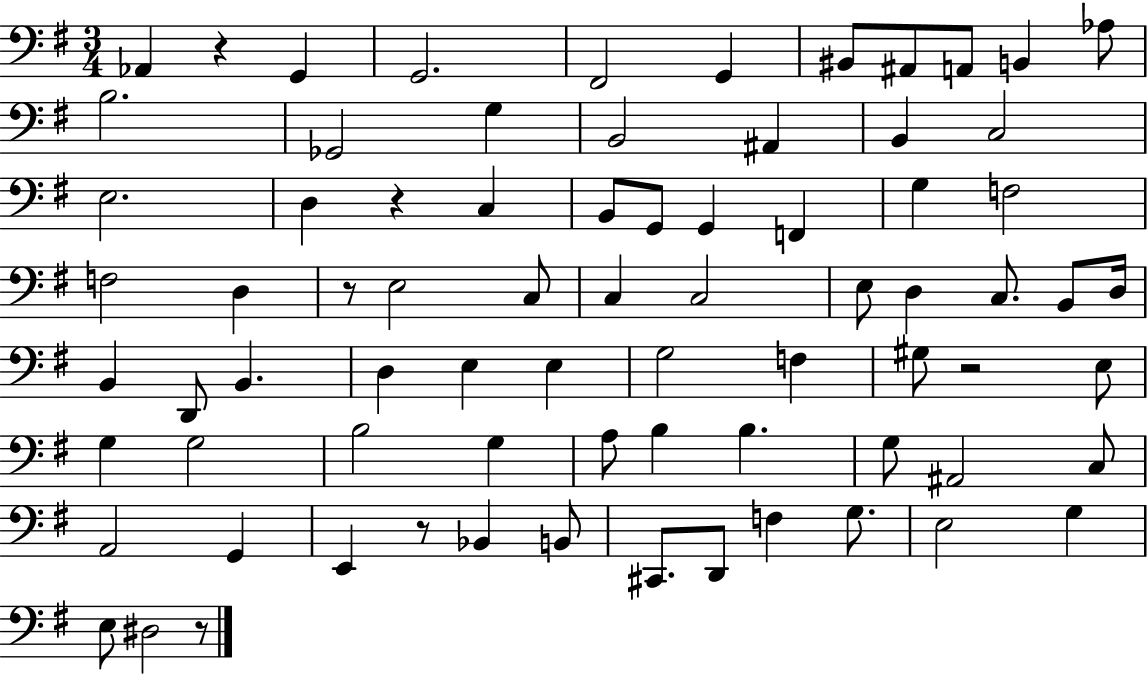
Ab2/q R/q G2/q G2/h. F#2/h G2/q B#2/e A#2/e A2/e B2/q Ab3/e B3/h. Gb2/h G3/q B2/h A#2/q B2/q C3/h E3/h. D3/q R/q C3/q B2/e G2/e G2/q F2/q G3/q F3/h F3/h D3/q R/e E3/h C3/e C3/q C3/h E3/e D3/q C3/e. B2/e D3/s B2/q D2/e B2/q. D3/q E3/q E3/q G3/h F3/q G#3/e R/h E3/e G3/q G3/h B3/h G3/q A3/e B3/q B3/q. G3/e A#2/h C3/e A2/h G2/q E2/q R/e Bb2/q B2/e C#2/e. D2/e F3/q G3/e. E3/h G3/q E3/e D#3/h R/e